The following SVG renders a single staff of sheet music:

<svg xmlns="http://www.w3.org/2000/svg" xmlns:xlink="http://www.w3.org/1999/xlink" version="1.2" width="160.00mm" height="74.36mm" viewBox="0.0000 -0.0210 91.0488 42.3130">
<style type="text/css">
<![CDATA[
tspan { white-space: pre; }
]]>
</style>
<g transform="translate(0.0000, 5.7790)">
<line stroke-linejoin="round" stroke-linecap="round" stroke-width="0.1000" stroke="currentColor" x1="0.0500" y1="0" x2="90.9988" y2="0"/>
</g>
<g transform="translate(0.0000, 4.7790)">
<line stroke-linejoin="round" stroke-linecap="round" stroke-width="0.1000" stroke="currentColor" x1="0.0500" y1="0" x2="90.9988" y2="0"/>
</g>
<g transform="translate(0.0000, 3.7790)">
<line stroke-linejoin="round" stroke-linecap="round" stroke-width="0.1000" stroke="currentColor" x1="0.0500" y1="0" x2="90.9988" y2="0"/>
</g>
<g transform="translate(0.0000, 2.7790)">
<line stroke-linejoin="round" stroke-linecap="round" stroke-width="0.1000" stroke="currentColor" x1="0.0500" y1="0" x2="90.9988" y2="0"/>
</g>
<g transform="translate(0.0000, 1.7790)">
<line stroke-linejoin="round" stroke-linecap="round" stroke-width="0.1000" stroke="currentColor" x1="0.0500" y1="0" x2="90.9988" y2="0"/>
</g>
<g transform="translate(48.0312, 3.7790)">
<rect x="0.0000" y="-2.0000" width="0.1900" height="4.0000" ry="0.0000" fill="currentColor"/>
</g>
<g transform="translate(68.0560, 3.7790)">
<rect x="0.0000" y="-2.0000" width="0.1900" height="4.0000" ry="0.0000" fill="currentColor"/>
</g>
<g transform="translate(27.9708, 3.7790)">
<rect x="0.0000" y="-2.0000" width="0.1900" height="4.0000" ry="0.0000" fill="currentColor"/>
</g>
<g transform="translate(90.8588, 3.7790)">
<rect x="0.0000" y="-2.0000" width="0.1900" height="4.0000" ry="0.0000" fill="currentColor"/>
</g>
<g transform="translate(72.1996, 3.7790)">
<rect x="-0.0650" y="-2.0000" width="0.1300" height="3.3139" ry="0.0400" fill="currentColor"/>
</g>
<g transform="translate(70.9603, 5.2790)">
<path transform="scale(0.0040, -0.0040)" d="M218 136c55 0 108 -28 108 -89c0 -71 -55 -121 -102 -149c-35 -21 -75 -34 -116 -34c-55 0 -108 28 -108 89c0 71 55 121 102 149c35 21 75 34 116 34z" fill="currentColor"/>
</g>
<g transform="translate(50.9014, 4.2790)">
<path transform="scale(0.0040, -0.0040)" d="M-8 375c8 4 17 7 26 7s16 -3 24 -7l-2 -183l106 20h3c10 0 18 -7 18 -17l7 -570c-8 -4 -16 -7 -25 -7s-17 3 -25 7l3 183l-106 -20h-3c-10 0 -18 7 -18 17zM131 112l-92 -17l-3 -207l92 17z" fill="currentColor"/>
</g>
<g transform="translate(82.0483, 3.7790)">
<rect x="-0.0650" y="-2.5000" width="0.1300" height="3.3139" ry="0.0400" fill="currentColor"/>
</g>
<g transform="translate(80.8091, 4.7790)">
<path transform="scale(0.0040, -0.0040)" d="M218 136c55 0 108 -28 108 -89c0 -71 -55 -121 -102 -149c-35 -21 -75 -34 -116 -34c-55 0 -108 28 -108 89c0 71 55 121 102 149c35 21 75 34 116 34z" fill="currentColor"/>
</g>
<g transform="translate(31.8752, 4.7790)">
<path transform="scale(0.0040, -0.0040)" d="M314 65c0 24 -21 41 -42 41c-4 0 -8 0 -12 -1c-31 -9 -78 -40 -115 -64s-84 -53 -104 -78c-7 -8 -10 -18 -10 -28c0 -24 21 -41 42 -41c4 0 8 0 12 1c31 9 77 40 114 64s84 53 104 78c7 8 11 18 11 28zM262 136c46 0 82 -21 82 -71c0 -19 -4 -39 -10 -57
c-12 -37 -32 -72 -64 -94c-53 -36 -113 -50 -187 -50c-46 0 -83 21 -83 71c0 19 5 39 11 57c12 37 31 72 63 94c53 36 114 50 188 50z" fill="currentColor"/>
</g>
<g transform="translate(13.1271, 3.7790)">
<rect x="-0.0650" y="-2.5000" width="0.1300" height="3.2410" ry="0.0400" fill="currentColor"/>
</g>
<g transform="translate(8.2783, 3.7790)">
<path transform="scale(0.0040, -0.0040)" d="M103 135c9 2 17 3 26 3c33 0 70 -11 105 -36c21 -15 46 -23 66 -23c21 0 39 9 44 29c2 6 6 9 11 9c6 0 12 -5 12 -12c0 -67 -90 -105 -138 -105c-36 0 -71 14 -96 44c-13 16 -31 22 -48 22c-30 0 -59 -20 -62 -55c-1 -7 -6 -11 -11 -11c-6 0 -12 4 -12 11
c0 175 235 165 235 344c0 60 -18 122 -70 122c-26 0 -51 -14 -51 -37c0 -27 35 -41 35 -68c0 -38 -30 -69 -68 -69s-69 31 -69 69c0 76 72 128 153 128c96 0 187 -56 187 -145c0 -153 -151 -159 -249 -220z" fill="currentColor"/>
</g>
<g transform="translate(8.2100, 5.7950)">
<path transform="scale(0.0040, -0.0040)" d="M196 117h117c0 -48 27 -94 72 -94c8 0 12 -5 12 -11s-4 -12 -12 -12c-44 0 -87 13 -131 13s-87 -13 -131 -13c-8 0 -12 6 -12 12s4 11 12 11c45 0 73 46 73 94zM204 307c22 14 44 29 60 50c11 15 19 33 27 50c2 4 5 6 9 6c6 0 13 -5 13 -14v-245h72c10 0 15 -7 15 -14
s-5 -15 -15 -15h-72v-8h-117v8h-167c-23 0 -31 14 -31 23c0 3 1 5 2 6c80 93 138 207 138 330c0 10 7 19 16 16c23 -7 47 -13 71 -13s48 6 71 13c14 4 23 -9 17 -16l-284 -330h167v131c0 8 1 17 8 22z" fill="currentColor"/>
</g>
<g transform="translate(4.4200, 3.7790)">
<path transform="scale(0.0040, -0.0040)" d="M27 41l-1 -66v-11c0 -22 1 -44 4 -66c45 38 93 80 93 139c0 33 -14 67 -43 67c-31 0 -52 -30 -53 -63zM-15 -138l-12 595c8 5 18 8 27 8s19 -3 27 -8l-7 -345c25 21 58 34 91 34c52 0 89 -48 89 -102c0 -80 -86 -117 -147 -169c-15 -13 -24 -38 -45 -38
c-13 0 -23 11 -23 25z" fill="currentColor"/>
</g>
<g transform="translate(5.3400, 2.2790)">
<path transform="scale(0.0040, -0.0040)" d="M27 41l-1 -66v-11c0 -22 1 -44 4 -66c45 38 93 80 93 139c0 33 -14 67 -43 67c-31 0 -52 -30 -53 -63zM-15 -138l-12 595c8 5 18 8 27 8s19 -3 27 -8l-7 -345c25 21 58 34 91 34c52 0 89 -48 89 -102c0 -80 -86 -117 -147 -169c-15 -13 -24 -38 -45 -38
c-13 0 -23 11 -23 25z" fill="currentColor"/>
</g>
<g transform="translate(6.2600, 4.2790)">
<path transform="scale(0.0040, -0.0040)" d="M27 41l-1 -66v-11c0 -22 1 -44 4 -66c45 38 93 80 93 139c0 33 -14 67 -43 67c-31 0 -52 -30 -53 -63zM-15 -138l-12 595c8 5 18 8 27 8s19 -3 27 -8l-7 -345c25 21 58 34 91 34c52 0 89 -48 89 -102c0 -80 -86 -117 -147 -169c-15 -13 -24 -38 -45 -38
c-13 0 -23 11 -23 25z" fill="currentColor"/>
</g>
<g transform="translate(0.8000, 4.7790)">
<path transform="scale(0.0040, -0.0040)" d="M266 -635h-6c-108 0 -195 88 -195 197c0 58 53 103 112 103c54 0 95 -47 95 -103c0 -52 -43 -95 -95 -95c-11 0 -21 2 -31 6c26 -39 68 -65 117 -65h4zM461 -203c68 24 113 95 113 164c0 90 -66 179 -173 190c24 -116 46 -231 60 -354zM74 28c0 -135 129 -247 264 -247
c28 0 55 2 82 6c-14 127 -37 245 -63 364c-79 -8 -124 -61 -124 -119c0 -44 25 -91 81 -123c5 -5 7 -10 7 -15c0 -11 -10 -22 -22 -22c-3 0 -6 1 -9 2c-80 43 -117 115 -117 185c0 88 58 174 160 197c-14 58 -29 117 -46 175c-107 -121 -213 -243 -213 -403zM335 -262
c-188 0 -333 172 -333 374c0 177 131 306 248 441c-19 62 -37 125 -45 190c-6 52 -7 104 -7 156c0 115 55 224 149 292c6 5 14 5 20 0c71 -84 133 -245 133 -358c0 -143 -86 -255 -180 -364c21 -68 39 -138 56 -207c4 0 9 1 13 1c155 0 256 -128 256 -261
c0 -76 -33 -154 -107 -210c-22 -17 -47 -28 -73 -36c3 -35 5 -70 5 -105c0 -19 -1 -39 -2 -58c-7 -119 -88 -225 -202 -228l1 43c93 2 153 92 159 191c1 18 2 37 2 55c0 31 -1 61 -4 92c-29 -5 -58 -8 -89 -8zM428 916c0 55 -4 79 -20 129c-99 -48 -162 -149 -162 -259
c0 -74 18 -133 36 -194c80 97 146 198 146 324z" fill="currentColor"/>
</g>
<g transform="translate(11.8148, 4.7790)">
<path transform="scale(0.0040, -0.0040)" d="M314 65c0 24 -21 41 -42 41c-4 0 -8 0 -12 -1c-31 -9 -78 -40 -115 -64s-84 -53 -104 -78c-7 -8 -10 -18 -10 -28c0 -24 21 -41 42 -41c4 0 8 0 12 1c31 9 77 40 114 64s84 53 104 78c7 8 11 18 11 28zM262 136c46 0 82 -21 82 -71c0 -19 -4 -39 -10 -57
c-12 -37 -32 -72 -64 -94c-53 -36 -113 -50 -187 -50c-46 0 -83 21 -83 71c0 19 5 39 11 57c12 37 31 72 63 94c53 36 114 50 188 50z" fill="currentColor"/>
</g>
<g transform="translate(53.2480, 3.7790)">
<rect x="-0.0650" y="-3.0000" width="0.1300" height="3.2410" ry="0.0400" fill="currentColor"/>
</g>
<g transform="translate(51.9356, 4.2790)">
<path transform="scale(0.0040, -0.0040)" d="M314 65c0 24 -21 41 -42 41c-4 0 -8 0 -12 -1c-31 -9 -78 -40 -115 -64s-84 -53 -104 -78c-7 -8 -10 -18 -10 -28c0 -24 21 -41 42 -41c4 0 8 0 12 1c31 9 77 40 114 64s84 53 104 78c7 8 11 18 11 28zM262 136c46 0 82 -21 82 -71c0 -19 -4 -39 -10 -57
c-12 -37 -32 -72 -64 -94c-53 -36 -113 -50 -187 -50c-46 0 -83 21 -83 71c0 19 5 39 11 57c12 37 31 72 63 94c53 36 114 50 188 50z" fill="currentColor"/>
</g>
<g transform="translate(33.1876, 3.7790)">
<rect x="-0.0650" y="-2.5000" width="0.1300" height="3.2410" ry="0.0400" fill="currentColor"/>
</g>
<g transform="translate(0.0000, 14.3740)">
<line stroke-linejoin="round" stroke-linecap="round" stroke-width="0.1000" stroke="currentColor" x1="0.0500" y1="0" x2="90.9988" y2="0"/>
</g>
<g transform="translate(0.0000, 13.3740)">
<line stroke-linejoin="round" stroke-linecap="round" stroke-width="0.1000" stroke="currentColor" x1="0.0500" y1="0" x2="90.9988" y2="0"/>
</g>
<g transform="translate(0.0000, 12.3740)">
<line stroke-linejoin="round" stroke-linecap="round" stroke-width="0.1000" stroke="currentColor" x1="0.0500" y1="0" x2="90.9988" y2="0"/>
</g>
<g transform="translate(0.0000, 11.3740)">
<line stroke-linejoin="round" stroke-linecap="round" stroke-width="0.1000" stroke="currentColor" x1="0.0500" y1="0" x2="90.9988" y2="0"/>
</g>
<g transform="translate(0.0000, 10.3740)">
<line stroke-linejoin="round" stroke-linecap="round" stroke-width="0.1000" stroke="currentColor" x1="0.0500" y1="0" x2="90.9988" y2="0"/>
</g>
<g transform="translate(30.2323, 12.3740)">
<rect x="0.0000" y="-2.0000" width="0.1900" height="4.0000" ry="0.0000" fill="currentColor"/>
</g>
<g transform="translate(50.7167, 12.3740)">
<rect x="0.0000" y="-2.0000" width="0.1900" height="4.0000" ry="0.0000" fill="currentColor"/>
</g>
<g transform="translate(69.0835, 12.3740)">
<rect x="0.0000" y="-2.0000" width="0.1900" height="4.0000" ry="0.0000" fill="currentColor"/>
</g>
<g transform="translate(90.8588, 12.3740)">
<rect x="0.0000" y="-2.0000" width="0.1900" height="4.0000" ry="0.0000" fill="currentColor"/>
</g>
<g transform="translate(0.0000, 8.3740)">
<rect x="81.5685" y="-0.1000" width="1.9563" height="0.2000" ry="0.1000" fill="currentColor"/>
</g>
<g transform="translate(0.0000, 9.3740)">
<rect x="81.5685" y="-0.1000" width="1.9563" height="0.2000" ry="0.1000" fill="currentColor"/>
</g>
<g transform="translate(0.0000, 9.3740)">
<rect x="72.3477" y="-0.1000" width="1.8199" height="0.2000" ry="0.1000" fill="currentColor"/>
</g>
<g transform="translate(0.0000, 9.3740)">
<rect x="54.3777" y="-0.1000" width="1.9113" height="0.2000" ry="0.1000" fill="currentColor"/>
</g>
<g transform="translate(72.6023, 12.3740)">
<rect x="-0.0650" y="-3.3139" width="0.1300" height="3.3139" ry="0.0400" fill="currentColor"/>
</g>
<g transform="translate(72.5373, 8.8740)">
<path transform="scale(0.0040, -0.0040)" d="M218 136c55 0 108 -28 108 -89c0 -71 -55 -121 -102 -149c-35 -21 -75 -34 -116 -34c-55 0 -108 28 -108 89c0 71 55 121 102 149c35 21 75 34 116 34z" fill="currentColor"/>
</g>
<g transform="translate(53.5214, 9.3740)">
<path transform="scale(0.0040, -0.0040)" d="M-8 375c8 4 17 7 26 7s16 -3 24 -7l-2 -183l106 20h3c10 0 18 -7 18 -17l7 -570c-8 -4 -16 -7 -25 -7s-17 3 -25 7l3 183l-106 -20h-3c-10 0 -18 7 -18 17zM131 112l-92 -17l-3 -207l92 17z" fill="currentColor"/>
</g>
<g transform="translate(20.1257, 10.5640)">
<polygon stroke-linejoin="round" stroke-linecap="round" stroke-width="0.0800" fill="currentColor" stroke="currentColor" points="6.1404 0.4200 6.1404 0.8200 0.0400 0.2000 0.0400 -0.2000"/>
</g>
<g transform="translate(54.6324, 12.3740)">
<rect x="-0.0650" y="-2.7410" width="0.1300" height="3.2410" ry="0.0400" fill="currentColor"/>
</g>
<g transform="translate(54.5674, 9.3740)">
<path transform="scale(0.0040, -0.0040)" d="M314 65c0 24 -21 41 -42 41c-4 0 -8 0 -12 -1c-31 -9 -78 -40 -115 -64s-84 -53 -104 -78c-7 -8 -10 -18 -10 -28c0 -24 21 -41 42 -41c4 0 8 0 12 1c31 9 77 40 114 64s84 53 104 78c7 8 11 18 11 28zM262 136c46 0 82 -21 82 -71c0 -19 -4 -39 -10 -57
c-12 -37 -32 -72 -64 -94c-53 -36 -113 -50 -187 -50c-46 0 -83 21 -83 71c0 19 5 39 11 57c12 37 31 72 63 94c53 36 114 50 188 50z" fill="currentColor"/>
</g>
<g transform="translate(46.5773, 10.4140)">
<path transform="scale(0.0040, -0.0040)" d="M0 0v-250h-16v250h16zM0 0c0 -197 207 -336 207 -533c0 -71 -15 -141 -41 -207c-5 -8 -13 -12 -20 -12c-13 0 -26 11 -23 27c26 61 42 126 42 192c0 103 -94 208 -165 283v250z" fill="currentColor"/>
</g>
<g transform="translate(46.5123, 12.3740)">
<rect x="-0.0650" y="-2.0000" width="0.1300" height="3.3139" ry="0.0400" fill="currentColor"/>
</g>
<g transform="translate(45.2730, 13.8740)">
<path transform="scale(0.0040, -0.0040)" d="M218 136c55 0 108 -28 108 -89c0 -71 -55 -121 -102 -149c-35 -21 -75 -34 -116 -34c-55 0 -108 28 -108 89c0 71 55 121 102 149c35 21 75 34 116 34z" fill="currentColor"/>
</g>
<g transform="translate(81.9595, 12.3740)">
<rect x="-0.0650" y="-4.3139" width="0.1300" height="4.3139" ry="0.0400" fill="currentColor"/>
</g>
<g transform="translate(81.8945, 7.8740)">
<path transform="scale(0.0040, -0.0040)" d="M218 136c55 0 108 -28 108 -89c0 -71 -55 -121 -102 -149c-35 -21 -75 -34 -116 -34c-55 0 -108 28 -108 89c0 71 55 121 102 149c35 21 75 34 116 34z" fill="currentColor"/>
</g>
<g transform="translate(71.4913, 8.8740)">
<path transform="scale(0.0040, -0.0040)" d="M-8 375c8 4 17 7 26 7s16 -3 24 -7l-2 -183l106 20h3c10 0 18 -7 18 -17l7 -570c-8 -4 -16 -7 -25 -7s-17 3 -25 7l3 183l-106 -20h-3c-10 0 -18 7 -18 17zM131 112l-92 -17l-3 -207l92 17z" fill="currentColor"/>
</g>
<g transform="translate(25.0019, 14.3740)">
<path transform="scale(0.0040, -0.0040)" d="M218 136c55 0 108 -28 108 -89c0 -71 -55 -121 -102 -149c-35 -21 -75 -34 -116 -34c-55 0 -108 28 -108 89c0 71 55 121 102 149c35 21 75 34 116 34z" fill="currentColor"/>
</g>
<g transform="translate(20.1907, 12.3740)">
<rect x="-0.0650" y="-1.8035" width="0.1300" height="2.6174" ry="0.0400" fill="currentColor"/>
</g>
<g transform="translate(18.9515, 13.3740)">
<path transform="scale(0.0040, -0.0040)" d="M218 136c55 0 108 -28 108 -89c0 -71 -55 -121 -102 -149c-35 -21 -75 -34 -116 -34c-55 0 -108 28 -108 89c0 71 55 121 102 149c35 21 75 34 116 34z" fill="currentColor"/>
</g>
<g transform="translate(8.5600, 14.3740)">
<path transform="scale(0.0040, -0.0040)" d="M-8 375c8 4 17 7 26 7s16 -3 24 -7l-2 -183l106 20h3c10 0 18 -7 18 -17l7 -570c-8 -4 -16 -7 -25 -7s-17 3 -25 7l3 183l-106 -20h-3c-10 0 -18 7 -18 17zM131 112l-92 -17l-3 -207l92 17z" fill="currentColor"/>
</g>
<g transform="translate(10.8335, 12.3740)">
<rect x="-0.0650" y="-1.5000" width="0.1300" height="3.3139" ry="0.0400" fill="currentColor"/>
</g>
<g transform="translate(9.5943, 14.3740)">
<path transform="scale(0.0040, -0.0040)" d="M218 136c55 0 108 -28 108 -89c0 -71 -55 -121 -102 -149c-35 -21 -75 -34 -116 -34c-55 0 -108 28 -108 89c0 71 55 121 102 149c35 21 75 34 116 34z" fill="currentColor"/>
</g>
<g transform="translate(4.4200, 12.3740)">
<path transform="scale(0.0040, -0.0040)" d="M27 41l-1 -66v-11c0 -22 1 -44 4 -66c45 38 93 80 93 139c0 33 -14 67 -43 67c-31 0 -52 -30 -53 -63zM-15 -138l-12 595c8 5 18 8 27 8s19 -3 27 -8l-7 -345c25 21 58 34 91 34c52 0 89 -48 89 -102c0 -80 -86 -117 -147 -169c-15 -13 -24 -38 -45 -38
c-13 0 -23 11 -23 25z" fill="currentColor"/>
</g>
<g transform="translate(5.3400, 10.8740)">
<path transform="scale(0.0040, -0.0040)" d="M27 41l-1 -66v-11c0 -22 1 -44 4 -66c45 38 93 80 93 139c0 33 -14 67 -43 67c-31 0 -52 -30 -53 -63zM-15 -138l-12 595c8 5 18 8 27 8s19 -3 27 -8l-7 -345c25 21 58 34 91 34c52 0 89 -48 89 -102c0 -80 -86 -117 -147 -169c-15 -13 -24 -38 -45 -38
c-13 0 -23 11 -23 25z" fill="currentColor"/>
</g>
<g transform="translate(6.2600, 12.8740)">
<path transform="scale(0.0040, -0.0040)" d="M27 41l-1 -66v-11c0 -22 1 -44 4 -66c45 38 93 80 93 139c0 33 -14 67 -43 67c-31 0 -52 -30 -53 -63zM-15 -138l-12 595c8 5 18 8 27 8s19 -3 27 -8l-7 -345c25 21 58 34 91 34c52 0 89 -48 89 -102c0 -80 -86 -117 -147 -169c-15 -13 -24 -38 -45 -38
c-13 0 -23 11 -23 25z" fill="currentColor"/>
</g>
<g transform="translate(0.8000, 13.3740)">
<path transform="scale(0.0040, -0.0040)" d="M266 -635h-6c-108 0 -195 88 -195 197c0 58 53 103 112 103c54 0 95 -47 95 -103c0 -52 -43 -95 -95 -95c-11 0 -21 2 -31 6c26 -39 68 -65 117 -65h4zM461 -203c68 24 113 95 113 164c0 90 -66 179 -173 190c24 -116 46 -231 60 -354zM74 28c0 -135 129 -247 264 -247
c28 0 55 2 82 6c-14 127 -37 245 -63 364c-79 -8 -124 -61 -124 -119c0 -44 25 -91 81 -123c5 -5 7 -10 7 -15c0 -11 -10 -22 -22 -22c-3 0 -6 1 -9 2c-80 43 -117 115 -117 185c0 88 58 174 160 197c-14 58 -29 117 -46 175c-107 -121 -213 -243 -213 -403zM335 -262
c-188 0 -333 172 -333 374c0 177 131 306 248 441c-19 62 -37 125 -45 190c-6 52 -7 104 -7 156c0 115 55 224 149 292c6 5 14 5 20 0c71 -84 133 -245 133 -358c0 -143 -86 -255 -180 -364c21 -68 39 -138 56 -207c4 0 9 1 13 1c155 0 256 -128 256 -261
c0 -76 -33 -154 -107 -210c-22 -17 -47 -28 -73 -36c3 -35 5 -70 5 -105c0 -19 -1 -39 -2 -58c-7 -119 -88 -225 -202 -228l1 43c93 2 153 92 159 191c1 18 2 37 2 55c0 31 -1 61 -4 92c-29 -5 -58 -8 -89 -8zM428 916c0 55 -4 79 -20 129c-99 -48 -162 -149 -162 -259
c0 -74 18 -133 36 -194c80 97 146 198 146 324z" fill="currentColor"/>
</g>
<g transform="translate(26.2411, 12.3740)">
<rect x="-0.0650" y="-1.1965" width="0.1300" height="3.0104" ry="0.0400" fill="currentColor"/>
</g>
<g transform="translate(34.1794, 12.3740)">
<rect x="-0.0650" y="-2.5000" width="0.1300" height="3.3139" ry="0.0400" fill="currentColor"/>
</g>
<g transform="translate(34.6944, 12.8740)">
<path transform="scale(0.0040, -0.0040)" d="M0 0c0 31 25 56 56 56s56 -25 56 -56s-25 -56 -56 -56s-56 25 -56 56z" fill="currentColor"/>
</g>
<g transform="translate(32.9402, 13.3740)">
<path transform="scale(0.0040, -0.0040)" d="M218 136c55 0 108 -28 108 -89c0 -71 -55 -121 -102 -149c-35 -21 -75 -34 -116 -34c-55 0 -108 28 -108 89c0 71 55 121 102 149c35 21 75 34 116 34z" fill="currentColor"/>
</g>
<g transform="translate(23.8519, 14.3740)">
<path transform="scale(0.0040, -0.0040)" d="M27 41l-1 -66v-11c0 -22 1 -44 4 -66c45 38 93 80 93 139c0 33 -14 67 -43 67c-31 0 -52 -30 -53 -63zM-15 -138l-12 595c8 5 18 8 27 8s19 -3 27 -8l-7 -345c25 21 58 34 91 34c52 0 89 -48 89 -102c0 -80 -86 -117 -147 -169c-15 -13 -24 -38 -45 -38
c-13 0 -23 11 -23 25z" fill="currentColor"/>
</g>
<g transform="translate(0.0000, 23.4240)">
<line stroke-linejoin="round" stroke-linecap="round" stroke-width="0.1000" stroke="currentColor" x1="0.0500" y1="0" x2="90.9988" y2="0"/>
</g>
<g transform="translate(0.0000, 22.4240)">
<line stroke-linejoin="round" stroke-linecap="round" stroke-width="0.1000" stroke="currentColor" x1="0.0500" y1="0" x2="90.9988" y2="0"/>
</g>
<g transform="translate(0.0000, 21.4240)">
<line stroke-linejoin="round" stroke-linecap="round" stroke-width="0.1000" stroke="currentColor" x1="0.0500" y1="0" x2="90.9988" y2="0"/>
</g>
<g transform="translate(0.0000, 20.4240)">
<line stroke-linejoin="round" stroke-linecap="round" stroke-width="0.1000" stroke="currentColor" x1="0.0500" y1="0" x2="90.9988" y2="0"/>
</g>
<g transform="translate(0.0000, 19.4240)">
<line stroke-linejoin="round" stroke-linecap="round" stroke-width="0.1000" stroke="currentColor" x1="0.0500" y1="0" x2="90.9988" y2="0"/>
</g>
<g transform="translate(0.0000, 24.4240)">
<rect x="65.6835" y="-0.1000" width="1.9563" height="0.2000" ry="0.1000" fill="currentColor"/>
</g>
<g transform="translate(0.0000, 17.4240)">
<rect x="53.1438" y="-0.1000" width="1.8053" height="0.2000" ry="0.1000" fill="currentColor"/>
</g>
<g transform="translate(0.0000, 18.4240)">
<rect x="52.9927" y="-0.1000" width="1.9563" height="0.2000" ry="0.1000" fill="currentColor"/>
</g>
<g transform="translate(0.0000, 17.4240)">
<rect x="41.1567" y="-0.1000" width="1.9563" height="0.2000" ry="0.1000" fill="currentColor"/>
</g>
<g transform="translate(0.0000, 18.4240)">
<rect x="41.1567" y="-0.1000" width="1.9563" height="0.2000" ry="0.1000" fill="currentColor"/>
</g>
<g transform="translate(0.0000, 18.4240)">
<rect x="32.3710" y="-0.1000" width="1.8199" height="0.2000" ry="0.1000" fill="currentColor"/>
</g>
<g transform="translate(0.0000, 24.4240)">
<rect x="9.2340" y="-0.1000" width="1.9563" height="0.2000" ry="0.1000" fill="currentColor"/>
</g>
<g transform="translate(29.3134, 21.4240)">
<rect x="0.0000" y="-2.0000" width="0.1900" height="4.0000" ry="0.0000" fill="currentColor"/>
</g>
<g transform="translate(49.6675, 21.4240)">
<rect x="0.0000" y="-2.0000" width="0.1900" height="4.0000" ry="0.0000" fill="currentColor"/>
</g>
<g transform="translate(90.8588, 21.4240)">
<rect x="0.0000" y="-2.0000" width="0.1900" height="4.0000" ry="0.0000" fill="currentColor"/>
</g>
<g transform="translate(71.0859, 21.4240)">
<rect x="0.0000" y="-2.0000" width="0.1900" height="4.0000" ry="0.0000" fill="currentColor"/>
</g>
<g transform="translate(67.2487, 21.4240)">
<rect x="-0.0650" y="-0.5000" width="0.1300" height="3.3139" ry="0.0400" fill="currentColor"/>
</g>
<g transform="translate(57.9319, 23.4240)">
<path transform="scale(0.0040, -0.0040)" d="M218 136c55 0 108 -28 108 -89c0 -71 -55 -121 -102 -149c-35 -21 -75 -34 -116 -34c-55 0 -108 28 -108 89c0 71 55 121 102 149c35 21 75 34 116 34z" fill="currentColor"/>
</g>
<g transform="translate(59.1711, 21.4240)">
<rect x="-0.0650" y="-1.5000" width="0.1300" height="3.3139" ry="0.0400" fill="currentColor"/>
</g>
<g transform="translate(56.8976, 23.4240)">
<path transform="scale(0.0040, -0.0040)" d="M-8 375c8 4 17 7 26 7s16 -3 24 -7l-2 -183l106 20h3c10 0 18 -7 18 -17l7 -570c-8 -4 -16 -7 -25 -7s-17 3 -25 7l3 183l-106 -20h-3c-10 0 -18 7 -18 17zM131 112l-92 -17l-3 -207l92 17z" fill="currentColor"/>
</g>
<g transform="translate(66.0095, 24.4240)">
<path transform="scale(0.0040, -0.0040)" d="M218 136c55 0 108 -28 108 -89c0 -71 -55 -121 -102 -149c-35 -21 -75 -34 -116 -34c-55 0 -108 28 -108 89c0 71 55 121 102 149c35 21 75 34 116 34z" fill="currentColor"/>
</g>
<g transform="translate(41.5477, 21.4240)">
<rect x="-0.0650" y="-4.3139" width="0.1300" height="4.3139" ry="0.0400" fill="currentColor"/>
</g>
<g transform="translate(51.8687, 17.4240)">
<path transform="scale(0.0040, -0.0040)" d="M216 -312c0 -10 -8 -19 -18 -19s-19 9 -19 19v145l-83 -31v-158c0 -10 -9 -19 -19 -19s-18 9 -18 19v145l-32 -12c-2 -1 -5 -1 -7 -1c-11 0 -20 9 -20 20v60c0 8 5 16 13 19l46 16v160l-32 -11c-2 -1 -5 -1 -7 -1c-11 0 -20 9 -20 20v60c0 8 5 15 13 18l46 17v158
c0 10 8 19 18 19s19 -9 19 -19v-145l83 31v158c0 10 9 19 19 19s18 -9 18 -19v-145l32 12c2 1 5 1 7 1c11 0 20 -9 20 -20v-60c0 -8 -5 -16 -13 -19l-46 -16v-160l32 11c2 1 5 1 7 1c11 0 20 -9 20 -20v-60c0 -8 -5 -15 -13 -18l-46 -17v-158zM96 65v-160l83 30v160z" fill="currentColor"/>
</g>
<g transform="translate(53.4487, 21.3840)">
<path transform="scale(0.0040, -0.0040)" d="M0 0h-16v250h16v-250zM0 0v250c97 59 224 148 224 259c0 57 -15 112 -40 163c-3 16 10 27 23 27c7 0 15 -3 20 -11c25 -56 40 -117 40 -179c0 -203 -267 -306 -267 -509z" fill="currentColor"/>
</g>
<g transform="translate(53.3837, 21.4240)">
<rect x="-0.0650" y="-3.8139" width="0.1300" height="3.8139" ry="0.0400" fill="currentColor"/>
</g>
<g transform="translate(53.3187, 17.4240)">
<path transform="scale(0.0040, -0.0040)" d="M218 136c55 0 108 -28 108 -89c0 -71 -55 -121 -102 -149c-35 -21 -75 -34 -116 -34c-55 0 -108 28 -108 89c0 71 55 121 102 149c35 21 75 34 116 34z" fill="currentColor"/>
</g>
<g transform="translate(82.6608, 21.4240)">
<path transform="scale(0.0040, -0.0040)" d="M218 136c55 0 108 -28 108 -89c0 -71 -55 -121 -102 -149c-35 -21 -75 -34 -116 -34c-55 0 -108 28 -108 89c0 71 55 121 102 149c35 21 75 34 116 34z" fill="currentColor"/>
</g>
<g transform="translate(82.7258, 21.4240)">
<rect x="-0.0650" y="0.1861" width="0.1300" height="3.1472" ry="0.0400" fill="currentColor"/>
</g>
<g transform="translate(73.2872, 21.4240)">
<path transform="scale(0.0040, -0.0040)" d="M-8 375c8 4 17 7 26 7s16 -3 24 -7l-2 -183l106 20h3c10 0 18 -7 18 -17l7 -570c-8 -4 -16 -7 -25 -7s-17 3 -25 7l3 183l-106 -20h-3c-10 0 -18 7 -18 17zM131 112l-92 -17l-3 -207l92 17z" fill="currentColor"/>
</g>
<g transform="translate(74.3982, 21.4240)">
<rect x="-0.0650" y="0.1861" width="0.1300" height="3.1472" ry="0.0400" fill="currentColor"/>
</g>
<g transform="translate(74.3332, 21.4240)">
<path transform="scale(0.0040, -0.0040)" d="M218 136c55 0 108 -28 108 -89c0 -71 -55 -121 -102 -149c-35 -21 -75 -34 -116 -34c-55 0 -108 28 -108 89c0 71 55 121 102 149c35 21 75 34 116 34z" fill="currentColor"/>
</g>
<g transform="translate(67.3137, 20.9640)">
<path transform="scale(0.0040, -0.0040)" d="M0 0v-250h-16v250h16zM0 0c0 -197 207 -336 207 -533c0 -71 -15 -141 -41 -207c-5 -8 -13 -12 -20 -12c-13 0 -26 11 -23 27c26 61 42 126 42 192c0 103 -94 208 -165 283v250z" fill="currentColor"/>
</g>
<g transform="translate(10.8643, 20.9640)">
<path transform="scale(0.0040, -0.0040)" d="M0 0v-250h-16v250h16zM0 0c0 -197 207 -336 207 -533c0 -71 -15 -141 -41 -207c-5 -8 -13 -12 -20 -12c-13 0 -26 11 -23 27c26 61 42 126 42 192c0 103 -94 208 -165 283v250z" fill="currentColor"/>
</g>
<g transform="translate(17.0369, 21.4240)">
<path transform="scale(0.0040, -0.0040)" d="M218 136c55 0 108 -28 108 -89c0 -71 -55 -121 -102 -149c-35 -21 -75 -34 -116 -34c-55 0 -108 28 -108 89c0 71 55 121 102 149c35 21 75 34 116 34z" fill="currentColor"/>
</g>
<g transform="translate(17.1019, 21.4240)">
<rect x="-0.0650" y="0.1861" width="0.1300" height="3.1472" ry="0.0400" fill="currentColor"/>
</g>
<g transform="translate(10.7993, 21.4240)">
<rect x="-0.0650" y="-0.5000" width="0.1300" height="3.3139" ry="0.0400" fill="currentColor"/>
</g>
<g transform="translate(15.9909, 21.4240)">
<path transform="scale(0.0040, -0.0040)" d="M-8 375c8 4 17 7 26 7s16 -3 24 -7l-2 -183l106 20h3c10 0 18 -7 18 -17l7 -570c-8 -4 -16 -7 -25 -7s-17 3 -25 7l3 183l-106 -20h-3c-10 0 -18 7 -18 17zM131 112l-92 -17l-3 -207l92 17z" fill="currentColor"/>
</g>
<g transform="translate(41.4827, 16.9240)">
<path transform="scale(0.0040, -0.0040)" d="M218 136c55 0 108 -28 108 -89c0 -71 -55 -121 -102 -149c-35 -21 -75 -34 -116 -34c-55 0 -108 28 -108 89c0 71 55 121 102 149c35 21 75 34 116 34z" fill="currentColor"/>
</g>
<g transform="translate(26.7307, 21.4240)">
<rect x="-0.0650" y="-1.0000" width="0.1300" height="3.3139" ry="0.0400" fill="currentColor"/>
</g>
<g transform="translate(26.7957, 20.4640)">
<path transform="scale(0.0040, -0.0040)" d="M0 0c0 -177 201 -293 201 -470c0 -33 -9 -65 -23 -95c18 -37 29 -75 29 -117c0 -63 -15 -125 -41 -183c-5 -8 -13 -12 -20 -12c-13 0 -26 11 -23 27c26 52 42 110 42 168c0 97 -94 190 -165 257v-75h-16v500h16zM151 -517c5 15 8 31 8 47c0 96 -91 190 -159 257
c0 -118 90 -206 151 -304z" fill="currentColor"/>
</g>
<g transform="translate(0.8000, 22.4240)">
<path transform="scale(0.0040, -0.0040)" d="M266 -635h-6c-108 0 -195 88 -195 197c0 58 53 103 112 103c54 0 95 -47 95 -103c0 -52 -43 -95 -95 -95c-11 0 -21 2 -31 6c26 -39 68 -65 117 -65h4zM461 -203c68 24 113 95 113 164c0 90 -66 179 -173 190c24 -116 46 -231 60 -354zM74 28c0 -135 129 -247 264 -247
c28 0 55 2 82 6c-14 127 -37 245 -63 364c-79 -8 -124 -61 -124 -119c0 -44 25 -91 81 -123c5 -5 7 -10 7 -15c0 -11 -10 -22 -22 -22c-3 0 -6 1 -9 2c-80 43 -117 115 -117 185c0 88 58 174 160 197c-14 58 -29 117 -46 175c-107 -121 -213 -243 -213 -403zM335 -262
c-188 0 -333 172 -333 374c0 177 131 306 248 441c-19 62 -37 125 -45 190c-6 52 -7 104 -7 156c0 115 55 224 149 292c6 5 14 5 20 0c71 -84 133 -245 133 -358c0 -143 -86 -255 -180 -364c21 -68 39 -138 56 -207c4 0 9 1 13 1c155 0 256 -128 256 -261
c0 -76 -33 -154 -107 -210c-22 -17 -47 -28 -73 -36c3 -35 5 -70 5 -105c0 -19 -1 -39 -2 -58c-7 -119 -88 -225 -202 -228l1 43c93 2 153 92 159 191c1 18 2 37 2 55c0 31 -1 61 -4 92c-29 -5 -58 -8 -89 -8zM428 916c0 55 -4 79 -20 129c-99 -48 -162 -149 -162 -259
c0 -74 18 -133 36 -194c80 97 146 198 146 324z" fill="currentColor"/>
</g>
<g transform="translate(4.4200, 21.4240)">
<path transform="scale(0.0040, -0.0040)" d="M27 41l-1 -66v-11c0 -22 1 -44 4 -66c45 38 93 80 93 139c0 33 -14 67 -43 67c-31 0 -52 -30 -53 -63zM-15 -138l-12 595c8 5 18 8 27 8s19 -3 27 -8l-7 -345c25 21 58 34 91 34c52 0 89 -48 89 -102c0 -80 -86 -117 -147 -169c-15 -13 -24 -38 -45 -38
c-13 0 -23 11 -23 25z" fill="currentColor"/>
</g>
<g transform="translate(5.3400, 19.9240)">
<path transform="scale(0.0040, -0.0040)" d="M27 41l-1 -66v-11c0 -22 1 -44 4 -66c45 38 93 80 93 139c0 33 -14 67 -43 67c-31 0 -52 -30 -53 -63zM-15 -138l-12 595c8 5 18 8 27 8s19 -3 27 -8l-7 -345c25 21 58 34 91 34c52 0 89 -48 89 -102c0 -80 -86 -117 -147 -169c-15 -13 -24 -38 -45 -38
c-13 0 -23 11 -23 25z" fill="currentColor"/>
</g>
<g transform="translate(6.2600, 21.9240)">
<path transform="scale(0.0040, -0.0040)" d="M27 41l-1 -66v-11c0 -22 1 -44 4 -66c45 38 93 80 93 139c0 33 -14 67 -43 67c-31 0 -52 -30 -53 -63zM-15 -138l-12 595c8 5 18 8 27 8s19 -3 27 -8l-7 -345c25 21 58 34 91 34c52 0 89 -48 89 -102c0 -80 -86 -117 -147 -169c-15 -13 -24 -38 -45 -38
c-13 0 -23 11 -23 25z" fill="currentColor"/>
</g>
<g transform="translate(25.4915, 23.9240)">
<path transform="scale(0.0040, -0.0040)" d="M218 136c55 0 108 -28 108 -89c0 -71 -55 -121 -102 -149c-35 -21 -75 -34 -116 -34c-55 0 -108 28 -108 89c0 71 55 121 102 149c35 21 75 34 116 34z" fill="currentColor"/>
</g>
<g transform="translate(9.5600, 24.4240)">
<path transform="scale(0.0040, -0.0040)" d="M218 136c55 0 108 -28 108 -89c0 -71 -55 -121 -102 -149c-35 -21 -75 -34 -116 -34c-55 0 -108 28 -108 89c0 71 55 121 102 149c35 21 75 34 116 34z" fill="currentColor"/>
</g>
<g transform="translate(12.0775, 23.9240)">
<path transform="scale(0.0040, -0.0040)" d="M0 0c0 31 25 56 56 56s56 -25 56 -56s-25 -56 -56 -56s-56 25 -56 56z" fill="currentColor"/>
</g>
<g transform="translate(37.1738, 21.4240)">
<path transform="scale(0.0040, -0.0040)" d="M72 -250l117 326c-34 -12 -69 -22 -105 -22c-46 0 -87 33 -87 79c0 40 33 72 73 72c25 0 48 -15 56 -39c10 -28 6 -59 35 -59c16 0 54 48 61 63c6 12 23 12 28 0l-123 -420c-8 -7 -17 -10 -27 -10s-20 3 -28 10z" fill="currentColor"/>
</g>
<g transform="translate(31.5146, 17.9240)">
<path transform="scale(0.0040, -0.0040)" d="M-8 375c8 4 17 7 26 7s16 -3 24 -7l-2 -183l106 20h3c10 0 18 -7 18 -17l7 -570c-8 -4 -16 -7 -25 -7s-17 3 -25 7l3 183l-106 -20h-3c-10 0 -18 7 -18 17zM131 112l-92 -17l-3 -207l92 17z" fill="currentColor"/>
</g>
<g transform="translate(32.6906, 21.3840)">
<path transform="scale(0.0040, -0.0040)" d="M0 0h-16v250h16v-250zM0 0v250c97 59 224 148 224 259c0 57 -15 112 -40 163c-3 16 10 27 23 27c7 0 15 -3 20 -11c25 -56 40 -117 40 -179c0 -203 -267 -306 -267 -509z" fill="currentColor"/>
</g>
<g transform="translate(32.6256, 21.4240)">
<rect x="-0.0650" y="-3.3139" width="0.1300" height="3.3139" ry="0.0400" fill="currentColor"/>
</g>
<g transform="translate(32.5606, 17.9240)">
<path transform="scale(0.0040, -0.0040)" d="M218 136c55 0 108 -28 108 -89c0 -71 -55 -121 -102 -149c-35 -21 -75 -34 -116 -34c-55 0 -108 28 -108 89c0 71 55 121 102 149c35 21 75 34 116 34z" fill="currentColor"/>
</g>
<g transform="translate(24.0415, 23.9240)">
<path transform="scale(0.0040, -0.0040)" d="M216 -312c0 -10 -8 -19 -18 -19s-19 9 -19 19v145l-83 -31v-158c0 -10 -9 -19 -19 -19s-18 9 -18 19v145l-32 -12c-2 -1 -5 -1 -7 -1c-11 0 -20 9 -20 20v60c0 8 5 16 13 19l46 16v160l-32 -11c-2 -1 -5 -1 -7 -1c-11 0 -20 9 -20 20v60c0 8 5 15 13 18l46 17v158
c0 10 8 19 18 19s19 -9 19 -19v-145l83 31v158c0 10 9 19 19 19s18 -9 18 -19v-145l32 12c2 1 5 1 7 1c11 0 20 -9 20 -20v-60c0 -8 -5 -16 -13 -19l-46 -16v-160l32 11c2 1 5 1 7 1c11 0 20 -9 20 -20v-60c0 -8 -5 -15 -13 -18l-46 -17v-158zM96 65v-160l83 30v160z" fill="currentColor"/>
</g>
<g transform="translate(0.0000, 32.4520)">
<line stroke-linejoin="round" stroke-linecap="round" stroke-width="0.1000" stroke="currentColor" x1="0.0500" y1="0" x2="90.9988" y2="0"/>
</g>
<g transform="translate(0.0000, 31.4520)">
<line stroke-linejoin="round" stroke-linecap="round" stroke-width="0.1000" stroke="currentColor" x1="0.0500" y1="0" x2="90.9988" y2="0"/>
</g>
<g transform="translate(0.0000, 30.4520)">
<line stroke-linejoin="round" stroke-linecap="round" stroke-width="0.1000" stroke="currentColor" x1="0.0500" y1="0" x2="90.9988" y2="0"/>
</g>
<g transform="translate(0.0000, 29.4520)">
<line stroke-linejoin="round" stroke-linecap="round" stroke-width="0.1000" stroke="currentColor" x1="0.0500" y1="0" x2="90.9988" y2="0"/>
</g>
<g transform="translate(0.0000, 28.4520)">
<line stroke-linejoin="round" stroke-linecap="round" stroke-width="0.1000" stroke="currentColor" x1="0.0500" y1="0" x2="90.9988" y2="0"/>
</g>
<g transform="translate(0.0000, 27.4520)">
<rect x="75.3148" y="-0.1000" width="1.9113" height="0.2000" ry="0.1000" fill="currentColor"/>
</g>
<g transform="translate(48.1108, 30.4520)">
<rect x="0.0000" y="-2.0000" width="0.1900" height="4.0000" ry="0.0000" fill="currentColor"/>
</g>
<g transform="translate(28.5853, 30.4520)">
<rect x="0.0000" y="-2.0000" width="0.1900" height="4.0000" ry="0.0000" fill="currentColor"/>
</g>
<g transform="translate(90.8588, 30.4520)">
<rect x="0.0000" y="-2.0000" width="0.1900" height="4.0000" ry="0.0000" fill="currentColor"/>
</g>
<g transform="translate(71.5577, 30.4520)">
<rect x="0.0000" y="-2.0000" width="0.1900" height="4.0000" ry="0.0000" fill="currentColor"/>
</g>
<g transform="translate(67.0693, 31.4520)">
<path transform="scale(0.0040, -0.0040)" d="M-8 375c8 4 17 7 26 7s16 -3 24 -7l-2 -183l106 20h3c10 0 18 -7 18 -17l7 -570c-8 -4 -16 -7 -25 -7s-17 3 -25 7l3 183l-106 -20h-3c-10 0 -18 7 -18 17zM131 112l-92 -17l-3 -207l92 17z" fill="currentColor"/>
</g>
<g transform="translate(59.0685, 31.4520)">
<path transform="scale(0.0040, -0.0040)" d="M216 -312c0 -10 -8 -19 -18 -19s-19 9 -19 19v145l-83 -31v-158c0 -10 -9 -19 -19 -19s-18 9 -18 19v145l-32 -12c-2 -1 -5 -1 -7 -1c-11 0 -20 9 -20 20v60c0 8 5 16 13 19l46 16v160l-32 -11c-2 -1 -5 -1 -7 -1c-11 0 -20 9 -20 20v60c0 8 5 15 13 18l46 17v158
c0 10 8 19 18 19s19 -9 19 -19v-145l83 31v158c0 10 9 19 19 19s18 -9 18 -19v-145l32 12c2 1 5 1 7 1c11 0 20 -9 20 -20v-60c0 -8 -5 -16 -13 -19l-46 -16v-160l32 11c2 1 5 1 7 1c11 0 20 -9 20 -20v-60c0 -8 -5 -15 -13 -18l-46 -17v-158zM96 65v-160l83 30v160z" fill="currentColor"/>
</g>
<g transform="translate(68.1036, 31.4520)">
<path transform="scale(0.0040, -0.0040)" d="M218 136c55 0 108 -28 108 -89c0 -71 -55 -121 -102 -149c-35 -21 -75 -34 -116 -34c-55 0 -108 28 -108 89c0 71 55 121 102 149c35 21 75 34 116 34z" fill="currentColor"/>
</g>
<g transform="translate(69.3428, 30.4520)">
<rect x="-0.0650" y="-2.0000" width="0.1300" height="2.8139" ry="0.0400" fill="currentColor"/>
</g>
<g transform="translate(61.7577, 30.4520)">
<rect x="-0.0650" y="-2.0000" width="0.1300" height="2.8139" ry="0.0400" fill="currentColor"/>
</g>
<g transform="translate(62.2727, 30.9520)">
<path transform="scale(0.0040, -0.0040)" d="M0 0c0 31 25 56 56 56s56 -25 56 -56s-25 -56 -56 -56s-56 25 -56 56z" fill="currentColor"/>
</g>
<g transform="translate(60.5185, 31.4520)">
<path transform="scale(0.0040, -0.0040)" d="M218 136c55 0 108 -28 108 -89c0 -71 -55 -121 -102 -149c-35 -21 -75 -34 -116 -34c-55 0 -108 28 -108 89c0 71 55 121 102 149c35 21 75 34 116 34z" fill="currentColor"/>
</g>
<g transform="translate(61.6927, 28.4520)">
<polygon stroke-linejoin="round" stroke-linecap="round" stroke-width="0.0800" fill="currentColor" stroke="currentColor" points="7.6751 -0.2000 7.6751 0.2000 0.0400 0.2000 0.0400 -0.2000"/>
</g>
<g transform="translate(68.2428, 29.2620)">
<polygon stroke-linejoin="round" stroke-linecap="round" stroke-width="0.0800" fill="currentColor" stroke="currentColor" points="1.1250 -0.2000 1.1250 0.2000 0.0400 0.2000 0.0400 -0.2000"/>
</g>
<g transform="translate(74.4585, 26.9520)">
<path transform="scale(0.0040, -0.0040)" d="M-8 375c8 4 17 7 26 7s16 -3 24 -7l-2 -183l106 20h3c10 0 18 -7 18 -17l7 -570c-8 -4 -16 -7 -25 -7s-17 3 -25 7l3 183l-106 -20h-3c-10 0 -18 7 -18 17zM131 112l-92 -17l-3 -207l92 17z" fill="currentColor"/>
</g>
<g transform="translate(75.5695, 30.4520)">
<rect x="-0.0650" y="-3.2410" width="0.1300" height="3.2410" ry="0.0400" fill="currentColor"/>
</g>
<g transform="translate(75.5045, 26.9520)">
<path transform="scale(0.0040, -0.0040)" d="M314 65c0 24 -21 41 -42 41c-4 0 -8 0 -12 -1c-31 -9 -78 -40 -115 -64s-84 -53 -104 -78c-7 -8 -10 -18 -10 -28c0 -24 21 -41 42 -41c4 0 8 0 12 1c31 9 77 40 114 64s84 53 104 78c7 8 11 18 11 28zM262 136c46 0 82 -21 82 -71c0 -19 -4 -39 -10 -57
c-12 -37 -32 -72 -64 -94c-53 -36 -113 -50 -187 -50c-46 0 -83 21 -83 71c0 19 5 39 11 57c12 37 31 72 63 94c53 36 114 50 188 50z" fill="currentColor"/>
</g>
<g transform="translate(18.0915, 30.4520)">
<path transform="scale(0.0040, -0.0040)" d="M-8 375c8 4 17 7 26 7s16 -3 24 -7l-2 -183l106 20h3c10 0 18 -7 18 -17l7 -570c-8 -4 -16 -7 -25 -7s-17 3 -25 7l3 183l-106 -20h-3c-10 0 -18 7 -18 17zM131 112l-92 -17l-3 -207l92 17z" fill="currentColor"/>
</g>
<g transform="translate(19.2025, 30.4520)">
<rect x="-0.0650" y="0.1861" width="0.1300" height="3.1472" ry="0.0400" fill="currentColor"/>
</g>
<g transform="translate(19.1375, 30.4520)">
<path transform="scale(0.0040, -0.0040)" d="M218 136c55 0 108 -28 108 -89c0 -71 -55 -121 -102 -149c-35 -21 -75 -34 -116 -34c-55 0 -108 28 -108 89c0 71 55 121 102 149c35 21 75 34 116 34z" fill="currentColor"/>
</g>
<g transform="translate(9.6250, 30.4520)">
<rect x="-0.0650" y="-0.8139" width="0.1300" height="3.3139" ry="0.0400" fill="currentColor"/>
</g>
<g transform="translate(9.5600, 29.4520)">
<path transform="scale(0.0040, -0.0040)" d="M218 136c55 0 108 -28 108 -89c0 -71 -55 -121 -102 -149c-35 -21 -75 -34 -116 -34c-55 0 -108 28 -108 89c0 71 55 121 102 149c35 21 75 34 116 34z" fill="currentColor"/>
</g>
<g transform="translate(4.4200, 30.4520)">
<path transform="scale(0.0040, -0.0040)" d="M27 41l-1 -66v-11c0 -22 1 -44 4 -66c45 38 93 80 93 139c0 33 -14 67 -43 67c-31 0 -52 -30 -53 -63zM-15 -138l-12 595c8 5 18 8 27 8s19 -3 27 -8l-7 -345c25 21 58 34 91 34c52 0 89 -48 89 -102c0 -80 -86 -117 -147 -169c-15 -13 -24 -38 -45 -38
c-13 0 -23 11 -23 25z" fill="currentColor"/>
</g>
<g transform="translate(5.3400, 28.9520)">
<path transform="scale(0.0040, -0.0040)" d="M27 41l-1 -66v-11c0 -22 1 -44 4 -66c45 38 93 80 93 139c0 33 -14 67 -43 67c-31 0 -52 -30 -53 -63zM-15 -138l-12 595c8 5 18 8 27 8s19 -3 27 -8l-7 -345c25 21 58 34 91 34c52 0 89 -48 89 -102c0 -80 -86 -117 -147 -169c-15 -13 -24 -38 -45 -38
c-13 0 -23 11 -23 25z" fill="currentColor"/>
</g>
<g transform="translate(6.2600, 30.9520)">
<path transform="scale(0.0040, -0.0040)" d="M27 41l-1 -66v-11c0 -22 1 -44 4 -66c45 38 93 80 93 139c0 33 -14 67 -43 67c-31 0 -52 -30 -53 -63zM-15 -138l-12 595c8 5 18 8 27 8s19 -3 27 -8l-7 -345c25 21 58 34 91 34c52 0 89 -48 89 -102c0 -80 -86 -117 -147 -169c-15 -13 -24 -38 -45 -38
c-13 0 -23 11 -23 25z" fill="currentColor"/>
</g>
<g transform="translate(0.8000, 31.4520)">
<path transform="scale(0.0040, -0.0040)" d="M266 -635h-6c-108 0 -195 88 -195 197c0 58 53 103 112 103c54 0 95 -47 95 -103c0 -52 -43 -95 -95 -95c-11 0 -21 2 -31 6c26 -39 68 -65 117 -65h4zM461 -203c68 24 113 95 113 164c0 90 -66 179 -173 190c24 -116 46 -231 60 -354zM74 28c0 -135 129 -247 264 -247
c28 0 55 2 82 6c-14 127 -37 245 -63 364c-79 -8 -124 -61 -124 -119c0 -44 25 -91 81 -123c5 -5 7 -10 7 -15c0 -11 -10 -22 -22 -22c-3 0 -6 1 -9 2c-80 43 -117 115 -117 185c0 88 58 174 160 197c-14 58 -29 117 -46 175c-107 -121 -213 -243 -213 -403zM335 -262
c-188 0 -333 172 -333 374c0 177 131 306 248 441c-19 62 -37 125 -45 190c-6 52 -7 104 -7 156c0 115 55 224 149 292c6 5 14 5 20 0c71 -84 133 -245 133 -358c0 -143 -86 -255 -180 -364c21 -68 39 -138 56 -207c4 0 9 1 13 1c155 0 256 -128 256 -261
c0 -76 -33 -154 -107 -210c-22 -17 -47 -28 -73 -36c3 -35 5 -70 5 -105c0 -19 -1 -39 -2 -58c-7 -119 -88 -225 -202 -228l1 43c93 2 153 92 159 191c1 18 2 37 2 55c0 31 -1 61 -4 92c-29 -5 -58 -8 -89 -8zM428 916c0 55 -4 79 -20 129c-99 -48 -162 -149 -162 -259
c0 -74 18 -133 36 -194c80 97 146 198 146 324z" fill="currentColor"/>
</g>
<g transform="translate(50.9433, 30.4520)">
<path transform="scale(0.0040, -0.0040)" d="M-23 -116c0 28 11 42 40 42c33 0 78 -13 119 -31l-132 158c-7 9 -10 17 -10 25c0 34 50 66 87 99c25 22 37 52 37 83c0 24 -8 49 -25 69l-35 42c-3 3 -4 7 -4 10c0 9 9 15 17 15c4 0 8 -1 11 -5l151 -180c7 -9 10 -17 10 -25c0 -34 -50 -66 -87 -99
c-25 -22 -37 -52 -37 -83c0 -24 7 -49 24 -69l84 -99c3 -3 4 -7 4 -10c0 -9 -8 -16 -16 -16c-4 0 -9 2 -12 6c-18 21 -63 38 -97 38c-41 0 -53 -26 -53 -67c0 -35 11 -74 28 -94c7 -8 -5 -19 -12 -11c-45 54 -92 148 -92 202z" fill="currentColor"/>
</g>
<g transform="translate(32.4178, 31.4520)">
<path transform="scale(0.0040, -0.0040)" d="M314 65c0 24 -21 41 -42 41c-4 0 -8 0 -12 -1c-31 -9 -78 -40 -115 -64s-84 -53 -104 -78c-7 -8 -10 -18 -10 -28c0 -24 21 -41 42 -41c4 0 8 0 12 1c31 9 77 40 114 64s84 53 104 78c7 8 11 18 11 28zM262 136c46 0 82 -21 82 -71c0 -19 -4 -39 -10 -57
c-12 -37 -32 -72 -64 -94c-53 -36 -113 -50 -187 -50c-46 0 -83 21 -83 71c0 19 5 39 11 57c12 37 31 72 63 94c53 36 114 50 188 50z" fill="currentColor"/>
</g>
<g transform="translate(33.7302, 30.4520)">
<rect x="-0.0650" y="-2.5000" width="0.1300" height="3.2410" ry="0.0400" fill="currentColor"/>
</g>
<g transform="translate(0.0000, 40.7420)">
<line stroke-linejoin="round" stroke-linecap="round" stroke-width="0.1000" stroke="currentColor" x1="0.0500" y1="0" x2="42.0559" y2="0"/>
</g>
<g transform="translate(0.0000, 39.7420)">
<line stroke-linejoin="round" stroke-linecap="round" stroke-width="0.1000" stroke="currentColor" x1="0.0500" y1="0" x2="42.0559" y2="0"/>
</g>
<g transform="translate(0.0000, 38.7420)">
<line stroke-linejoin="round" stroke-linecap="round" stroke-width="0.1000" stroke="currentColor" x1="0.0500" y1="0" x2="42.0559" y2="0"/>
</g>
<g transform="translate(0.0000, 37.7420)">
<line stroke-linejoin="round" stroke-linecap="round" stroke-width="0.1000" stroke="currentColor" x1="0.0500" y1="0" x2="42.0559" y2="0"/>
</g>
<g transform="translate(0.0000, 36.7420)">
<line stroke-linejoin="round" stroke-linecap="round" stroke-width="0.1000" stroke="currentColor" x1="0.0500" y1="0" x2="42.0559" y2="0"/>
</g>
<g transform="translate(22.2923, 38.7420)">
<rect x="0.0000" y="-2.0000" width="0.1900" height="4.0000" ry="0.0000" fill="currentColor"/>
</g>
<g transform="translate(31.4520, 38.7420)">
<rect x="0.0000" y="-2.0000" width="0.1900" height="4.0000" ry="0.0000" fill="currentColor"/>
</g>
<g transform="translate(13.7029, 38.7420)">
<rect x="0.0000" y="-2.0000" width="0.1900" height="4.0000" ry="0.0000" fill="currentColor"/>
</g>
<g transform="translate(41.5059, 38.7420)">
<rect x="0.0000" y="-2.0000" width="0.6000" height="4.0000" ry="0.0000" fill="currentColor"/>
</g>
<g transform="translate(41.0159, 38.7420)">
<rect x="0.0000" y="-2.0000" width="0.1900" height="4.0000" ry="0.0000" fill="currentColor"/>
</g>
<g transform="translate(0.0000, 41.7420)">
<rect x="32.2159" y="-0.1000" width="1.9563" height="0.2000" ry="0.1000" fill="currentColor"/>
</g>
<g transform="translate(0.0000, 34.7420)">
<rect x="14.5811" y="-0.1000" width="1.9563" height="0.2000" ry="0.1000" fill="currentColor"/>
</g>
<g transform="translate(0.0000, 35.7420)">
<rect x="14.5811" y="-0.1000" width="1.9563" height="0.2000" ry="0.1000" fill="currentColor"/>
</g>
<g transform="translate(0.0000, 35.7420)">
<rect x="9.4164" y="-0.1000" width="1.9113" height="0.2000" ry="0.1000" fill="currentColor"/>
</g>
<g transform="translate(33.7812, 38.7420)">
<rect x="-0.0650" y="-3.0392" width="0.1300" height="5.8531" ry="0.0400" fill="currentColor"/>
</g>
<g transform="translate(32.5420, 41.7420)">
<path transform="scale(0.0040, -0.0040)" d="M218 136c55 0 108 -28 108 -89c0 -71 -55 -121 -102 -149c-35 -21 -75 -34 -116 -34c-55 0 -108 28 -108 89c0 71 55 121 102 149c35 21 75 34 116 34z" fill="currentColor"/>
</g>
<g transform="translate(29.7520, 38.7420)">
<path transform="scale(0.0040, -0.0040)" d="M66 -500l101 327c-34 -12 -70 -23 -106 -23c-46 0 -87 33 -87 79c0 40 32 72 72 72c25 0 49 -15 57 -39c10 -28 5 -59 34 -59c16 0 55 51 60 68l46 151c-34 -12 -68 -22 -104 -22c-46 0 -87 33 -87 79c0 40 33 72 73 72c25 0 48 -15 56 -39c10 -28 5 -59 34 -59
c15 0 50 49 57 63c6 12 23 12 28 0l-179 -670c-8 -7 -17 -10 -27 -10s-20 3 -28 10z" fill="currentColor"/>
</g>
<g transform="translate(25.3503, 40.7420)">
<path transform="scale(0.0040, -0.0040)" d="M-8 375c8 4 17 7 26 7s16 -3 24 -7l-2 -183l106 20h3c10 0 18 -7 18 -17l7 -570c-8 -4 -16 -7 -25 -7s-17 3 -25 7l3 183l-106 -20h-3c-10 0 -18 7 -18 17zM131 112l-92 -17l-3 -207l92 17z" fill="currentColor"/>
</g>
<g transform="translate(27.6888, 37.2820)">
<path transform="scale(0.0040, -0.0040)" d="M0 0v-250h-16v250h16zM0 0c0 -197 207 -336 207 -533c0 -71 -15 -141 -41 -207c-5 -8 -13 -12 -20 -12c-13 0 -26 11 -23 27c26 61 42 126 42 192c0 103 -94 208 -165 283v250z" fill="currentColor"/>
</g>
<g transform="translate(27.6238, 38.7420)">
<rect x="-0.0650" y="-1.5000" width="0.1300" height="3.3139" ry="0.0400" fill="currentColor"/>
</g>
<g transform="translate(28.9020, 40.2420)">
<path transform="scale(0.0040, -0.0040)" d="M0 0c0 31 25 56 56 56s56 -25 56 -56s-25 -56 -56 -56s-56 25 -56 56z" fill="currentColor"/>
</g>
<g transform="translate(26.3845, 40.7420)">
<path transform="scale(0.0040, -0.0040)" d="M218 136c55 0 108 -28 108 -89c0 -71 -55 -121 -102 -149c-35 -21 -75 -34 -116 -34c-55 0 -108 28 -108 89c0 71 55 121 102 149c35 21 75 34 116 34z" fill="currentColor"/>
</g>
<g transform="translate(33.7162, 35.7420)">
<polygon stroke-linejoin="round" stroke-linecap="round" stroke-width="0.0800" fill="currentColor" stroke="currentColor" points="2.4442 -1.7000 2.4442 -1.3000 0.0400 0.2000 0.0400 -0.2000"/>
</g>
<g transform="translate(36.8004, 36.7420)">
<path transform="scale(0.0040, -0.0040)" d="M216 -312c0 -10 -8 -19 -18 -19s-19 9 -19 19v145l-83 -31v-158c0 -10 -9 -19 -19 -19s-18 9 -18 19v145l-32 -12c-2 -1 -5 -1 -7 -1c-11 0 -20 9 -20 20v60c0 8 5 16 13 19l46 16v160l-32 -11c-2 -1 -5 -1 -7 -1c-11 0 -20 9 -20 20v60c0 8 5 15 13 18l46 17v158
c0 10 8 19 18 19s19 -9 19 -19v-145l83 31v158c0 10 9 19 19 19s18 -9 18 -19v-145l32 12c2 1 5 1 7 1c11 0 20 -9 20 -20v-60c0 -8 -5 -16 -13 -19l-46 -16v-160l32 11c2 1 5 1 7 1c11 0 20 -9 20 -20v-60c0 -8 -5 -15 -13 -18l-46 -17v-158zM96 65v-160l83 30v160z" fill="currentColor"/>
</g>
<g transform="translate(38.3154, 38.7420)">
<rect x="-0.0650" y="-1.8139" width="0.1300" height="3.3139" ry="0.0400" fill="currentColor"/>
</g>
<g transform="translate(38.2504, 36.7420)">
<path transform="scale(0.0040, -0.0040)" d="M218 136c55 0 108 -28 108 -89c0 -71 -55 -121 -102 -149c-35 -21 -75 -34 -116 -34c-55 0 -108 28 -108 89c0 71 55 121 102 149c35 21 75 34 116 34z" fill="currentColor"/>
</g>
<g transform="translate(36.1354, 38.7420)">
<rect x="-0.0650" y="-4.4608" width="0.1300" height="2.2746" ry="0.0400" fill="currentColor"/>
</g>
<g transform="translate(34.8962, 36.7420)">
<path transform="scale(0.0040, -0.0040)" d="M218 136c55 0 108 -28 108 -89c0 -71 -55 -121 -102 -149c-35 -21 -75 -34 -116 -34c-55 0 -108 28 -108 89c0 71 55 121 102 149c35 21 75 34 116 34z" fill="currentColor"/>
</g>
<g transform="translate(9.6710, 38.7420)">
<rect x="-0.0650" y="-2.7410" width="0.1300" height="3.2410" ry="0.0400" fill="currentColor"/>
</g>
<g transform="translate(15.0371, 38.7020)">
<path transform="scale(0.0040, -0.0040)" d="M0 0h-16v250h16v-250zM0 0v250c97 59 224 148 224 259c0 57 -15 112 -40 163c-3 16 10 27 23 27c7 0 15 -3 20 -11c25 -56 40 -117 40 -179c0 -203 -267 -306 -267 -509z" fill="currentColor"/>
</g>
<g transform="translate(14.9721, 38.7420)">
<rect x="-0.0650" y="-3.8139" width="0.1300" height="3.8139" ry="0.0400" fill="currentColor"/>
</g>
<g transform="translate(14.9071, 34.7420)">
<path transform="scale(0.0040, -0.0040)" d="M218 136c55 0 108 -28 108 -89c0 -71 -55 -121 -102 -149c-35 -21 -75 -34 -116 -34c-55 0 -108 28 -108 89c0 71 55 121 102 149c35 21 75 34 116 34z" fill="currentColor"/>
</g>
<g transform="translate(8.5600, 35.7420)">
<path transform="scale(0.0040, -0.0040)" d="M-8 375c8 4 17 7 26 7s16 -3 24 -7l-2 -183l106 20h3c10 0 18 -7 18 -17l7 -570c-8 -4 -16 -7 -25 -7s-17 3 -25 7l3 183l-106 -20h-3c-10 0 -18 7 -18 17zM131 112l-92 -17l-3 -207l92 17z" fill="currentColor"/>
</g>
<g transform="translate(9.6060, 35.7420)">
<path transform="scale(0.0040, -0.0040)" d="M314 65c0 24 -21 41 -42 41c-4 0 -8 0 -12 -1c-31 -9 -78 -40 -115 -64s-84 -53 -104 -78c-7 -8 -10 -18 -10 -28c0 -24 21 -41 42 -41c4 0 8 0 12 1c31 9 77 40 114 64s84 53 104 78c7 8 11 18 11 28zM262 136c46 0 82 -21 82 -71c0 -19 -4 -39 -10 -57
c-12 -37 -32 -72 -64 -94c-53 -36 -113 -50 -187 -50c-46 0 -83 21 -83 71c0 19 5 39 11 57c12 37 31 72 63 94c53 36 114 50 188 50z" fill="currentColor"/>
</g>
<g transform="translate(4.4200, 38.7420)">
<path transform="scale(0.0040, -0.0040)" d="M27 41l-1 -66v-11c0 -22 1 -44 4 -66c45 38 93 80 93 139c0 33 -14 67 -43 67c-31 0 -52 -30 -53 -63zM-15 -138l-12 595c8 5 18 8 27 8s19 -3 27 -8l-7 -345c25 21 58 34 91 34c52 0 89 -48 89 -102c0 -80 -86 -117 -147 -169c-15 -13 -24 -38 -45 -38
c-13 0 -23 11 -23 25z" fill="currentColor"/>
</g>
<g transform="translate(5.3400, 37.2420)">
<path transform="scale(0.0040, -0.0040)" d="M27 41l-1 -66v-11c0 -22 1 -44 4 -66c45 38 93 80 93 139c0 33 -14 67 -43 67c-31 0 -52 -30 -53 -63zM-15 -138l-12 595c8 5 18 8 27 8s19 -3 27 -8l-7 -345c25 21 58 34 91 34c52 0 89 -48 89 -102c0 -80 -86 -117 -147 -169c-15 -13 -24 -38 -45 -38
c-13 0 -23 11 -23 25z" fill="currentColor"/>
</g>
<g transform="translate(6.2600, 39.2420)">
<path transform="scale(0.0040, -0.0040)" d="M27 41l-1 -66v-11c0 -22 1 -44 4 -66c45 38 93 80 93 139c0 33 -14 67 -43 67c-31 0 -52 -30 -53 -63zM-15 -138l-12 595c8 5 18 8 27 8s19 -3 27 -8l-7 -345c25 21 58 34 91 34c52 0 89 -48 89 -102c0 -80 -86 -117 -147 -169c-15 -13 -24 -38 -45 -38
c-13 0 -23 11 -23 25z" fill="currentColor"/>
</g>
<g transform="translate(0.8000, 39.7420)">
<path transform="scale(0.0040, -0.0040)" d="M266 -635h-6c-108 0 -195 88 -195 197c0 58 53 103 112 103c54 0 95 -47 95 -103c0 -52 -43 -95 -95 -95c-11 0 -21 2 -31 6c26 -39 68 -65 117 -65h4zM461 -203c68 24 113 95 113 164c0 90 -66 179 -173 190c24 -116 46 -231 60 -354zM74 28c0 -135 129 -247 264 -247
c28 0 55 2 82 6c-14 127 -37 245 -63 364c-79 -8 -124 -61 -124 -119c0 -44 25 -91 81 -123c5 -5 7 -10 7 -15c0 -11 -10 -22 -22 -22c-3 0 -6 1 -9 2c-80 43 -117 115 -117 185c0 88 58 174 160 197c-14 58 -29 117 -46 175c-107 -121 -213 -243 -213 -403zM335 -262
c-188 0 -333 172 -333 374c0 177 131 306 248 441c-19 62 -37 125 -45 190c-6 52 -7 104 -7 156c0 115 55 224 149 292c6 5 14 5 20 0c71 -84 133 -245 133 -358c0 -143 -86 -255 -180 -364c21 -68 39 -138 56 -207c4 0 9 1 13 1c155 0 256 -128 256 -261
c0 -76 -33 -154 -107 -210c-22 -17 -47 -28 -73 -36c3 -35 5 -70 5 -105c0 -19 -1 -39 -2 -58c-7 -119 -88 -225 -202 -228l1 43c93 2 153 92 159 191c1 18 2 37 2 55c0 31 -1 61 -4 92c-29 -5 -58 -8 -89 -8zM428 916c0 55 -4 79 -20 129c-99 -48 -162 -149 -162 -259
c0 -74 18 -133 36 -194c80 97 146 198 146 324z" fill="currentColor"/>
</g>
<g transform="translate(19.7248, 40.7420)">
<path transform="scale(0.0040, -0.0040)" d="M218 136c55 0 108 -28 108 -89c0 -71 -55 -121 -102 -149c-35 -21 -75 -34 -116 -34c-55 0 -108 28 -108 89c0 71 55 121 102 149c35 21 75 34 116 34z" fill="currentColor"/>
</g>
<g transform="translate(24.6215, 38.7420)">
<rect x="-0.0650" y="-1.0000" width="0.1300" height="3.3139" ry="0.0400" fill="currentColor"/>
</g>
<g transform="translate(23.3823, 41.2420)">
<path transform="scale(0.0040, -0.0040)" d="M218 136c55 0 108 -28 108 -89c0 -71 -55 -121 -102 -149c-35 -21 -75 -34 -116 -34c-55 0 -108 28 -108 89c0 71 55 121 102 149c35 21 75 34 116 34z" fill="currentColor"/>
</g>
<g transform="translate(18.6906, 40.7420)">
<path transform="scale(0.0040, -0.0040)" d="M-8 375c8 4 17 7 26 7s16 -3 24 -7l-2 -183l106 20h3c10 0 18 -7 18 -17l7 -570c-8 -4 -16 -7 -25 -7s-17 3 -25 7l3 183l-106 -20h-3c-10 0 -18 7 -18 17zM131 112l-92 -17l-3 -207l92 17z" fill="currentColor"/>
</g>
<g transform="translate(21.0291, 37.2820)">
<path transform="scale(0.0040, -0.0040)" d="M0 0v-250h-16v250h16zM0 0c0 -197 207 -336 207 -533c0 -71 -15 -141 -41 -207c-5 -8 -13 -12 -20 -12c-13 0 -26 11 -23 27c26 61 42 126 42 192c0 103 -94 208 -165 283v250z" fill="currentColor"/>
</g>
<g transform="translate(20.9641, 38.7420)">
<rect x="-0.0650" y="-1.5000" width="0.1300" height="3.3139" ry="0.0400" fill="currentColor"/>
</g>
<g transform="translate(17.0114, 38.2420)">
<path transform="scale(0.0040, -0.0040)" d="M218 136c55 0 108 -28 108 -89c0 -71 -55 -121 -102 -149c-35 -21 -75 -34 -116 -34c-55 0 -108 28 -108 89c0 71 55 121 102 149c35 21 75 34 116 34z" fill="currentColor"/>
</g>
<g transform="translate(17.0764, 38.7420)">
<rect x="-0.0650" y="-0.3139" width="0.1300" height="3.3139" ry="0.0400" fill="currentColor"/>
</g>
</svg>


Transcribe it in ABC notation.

X:1
T:
M:2/4
L:1/8
K:Eb
G4 | G4 | =A4 | F2 G2 |
=E2 G _E | G3 F | =a4 | =b2 d'2 |
C3/2 =B2 ^D/2 | =b z d'2 | ^c' =E2 =C | =B2 =B2 |
d2 =B2 | G4 | z2 ^G3/2 =G/2 | =b4 |
=a4 | c' c2 =E | D2 =E3/2 z/2 | C f ^f2 |]